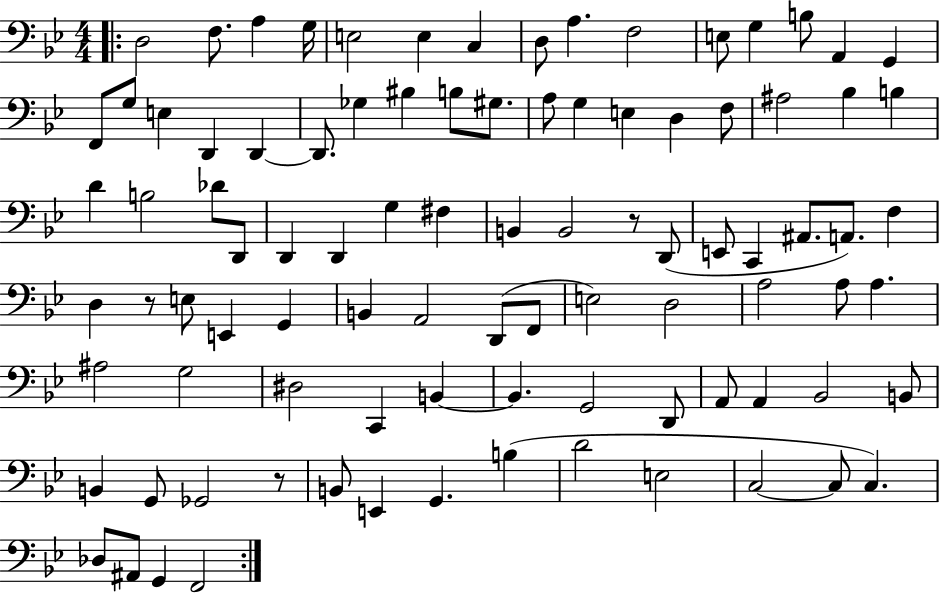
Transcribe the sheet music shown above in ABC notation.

X:1
T:
M:4/4
L:1/8
K:Bb clef=bass
|: D,4 F,3/2 A,2 G,/2 | =E,4 =E,2 C,2 | D, A,3 F,4 | =E, G,2 =B, A,,2 G,,2 |
F,, G, =E,2 D,,2 D,,2- | D,,3/2 _G,2 ^B,2 =B, ^G,3/2 | A, G,2 =E,2 D,2 F, | ^A,4 B,2 =B,2 |
D2 =B,4 _D =D,, | D,,2 D,,2 G,2 ^F,2 | =B,,2 =B,,4 z (D,, | =E,, C,,2 ^A,,3/2 =A,,3/2) F,2 |
D,2 z =E, =E,,2 G,,2 | =B,,2 A,,4 (D,, F,, | =E,4) D,4 | A,4 A, A,3 |
^A,4 G,4 | ^D,4 C,,2 =B,,2- | =B,,3 G,,4 D,, | A,, A,,2 B,,4 =B,, |
=B,,2 G,, _G,,4 z | =B,, =E,,2 G,,3 (=B,2 | D4 =E,4 | C,4- C, C,3) |
_D, ^A,, G,,2 F,,4 :|